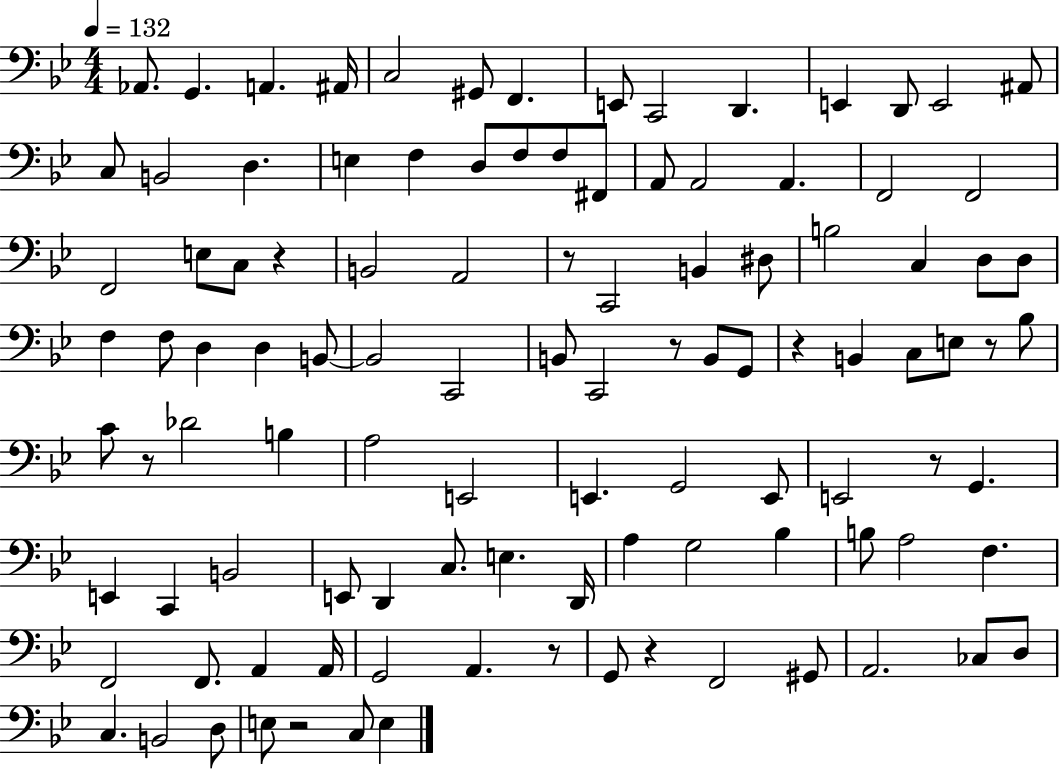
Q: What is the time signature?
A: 4/4